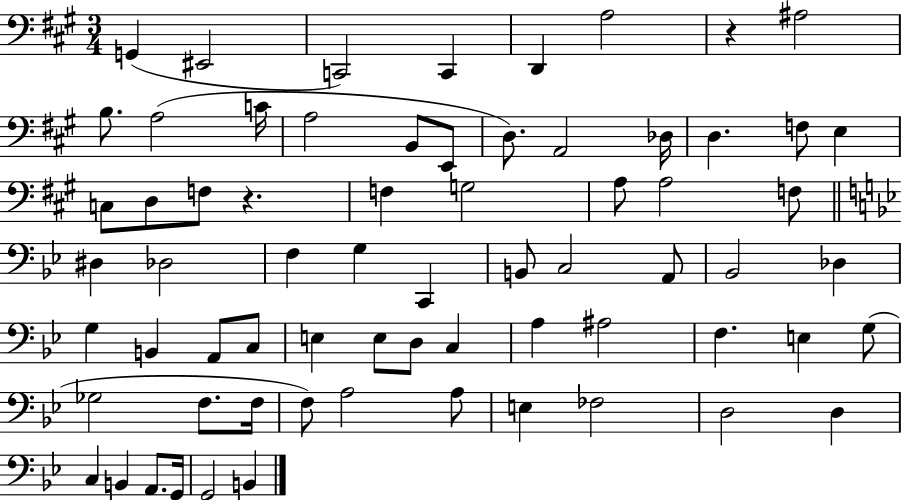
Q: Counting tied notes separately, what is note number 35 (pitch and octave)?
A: A2